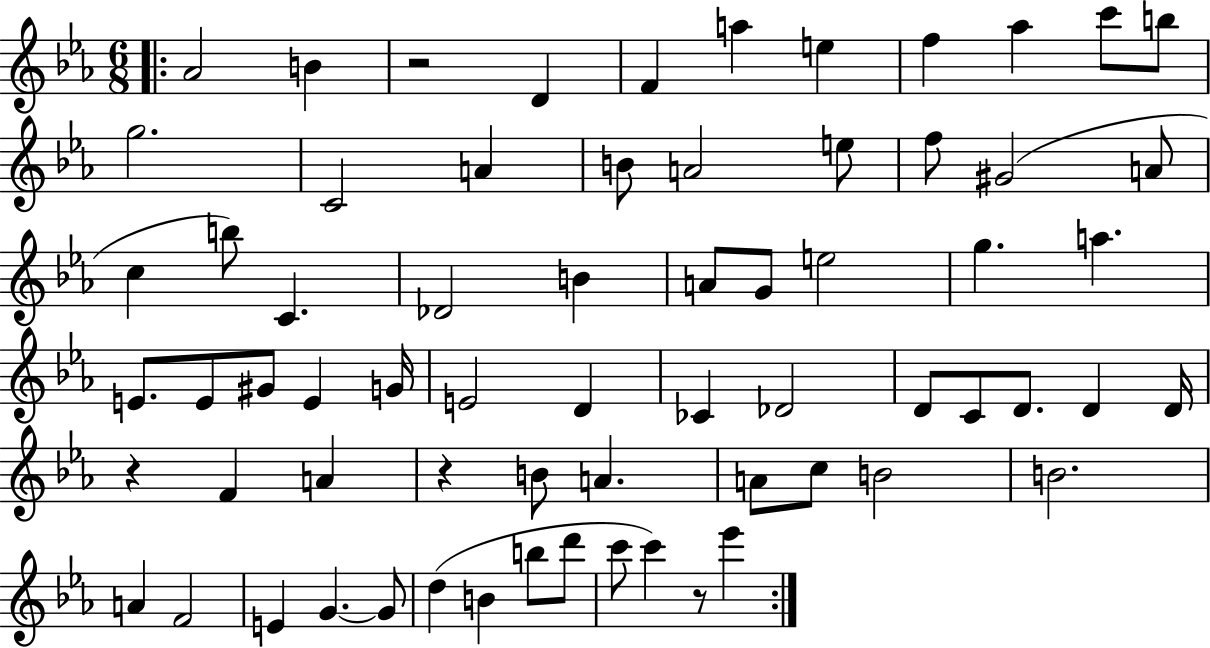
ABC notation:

X:1
T:
M:6/8
L:1/8
K:Eb
|: A4 =B2 | z4 D2 | F2 =a2 =e2 | f2 a2 c' =b |
g6 | C4 =A2 | =B =A4 =e | f (^G4 =A |
c2 =b) C3 | _D4 =B2 | =A G =e4 | g3 =a3 |
=E3/2 =E ^G =E2 =G/2 | =E4 D2 | _C2 _D4 | D C D3/2 D2 D/2 |
z2 F2 =A2 | z2 =B =A3 | =A c =B4 | =B6 |
=A2 F4 | =E2 G3- G | (d2 =B2 =b d' | c' c'2) z e'2 :|